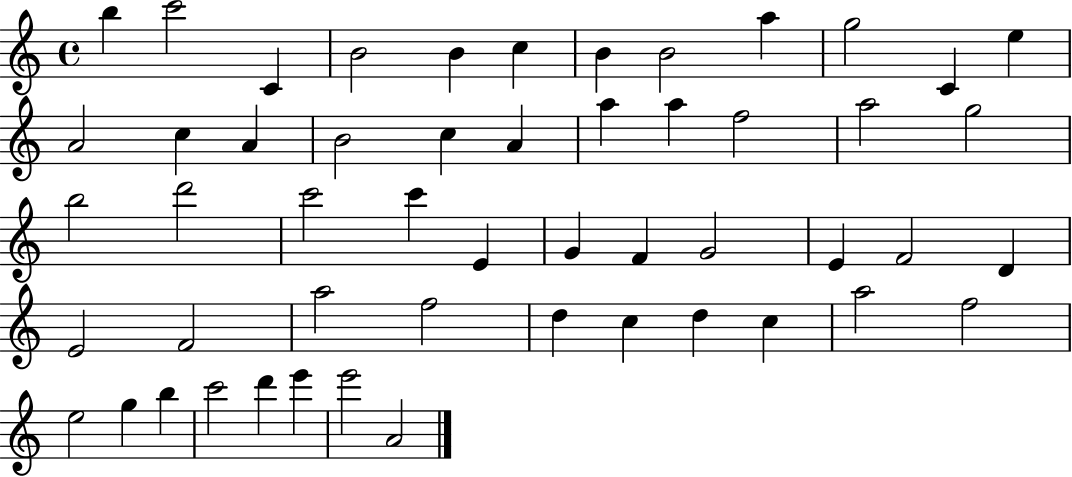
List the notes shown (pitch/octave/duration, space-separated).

B5/q C6/h C4/q B4/h B4/q C5/q B4/q B4/h A5/q G5/h C4/q E5/q A4/h C5/q A4/q B4/h C5/q A4/q A5/q A5/q F5/h A5/h G5/h B5/h D6/h C6/h C6/q E4/q G4/q F4/q G4/h E4/q F4/h D4/q E4/h F4/h A5/h F5/h D5/q C5/q D5/q C5/q A5/h F5/h E5/h G5/q B5/q C6/h D6/q E6/q E6/h A4/h